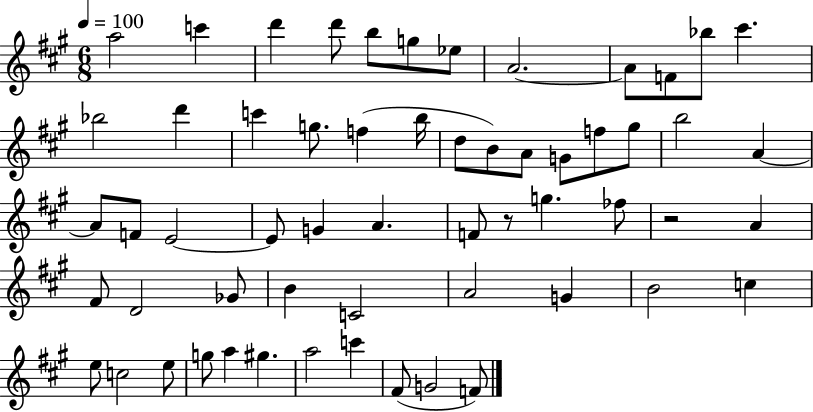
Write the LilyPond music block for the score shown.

{
  \clef treble
  \numericTimeSignature
  \time 6/8
  \key a \major
  \tempo 4 = 100
  a''2 c'''4 | d'''4 d'''8 b''8 g''8 ees''8 | a'2.~ | a'8 f'8 bes''8 cis'''4. | \break bes''2 d'''4 | c'''4 g''8. f''4( b''16 | d''8 b'8) a'8 g'8 f''8 gis''8 | b''2 a'4~ | \break a'8 f'8 e'2~ | e'8 g'4 a'4. | f'8 r8 g''4. fes''8 | r2 a'4 | \break fis'8 d'2 ges'8 | b'4 c'2 | a'2 g'4 | b'2 c''4 | \break e''8 c''2 e''8 | g''8 a''4 gis''4. | a''2 c'''4 | fis'8( g'2 f'8) | \break \bar "|."
}